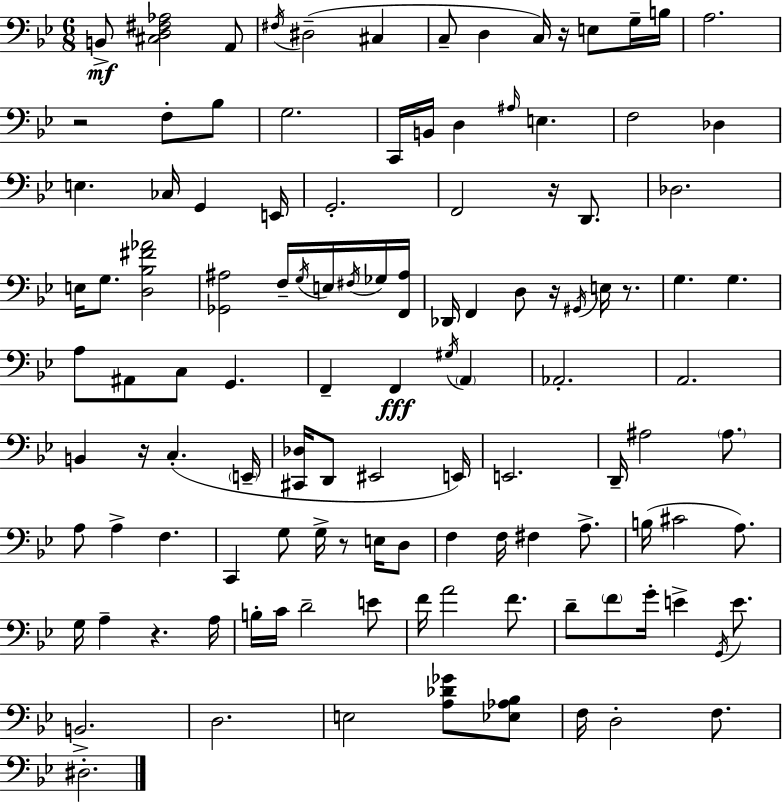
B2/e [C#3,D3,F#3,Ab3]/h A2/e {F#3/s} D#3/h C#3/q C3/e D3/q C3/s R/s E3/e G3/s B3/s A3/h. R/h F3/e Bb3/e G3/h. C2/s B2/s D3/q {A#3/s} E3/q. F3/h Db3/q E3/q. Cb3/s G2/q E2/s G2/h. F2/h R/s D2/e. Db3/h. E3/s G3/e. [D3,Bb3,F#4,Ab4]/h [Gb2,A#3]/h F3/s {G3/s} E3/s {F#3/s} Gb3/s [F2,A#3]/s Db2/s F2/q D3/e R/s {G#2/s} E3/s R/e. G3/q. G3/q. A3/e A#2/e C3/e G2/q. F2/q F2/q {G#3/s} A2/q Ab2/h. A2/h. B2/q R/s C3/q. E2/s [C#2,Db3]/s D2/e E#2/h E2/s E2/h. D2/s A#3/h A#3/e. A3/e A3/q F3/q. C2/q G3/e G3/s R/e E3/s D3/e F3/q F3/s F#3/q A3/e. B3/s C#4/h A3/e. G3/s A3/q R/q. A3/s B3/s C4/s D4/h E4/e F4/s A4/h F4/e. D4/e F4/e G4/s E4/q {G2/s} E4/e. B2/h. D3/h. E3/h [A3,Db4,Gb4]/e [Eb3,Ab3,Bb3]/e F3/s D3/h F3/e. D#3/h.